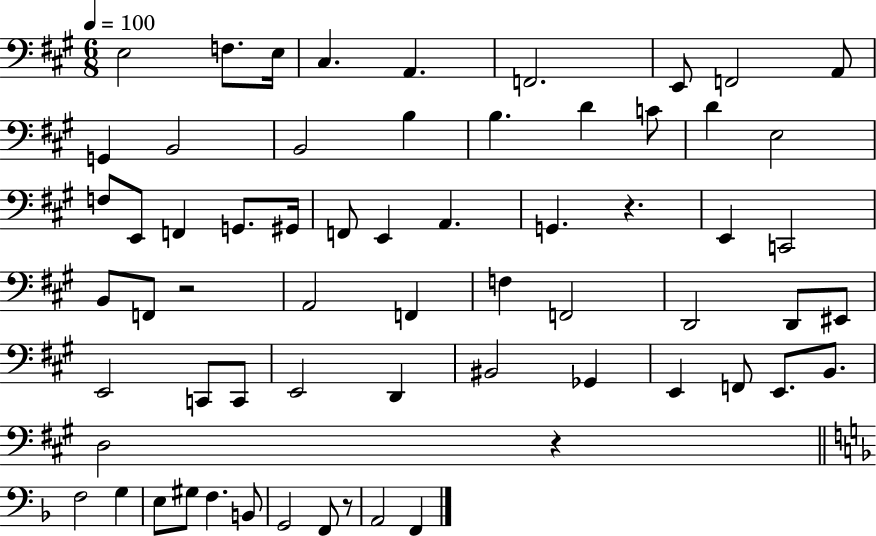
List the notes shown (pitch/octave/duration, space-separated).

E3/h F3/e. E3/s C#3/q. A2/q. F2/h. E2/e F2/h A2/e G2/q B2/h B2/h B3/q B3/q. D4/q C4/e D4/q E3/h F3/e E2/e F2/q G2/e. G#2/s F2/e E2/q A2/q. G2/q. R/q. E2/q C2/h B2/e F2/e R/h A2/h F2/q F3/q F2/h D2/h D2/e E#2/e E2/h C2/e C2/e E2/h D2/q B#2/h Gb2/q E2/q F2/e E2/e. B2/e. D3/h R/q F3/h G3/q E3/e G#3/e F3/q. B2/e G2/h F2/e R/e A2/h F2/q